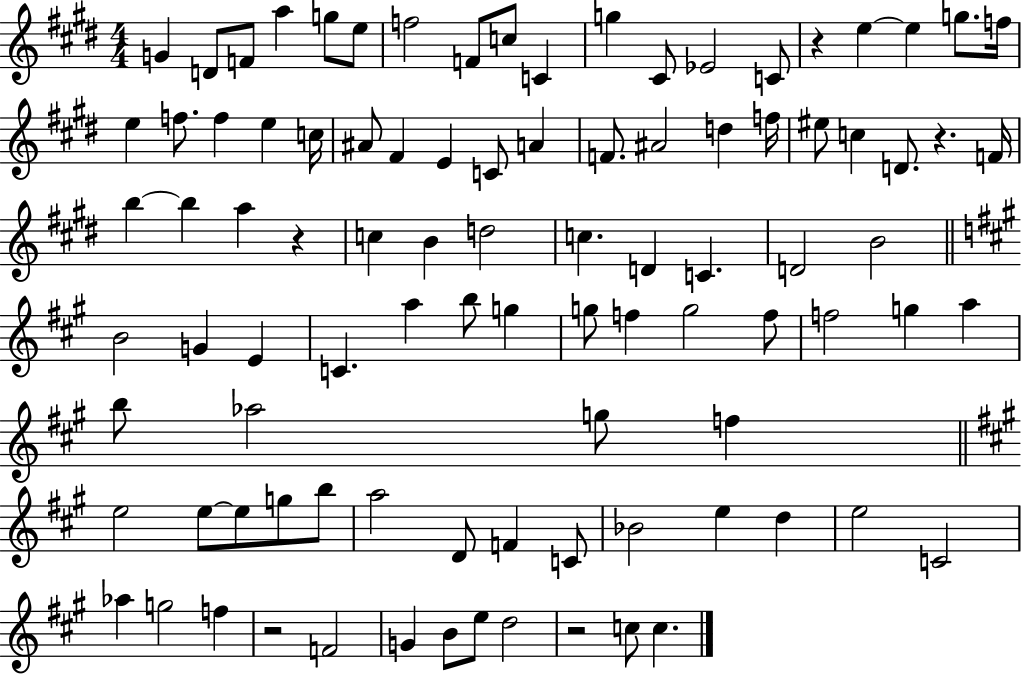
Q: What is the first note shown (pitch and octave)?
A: G4